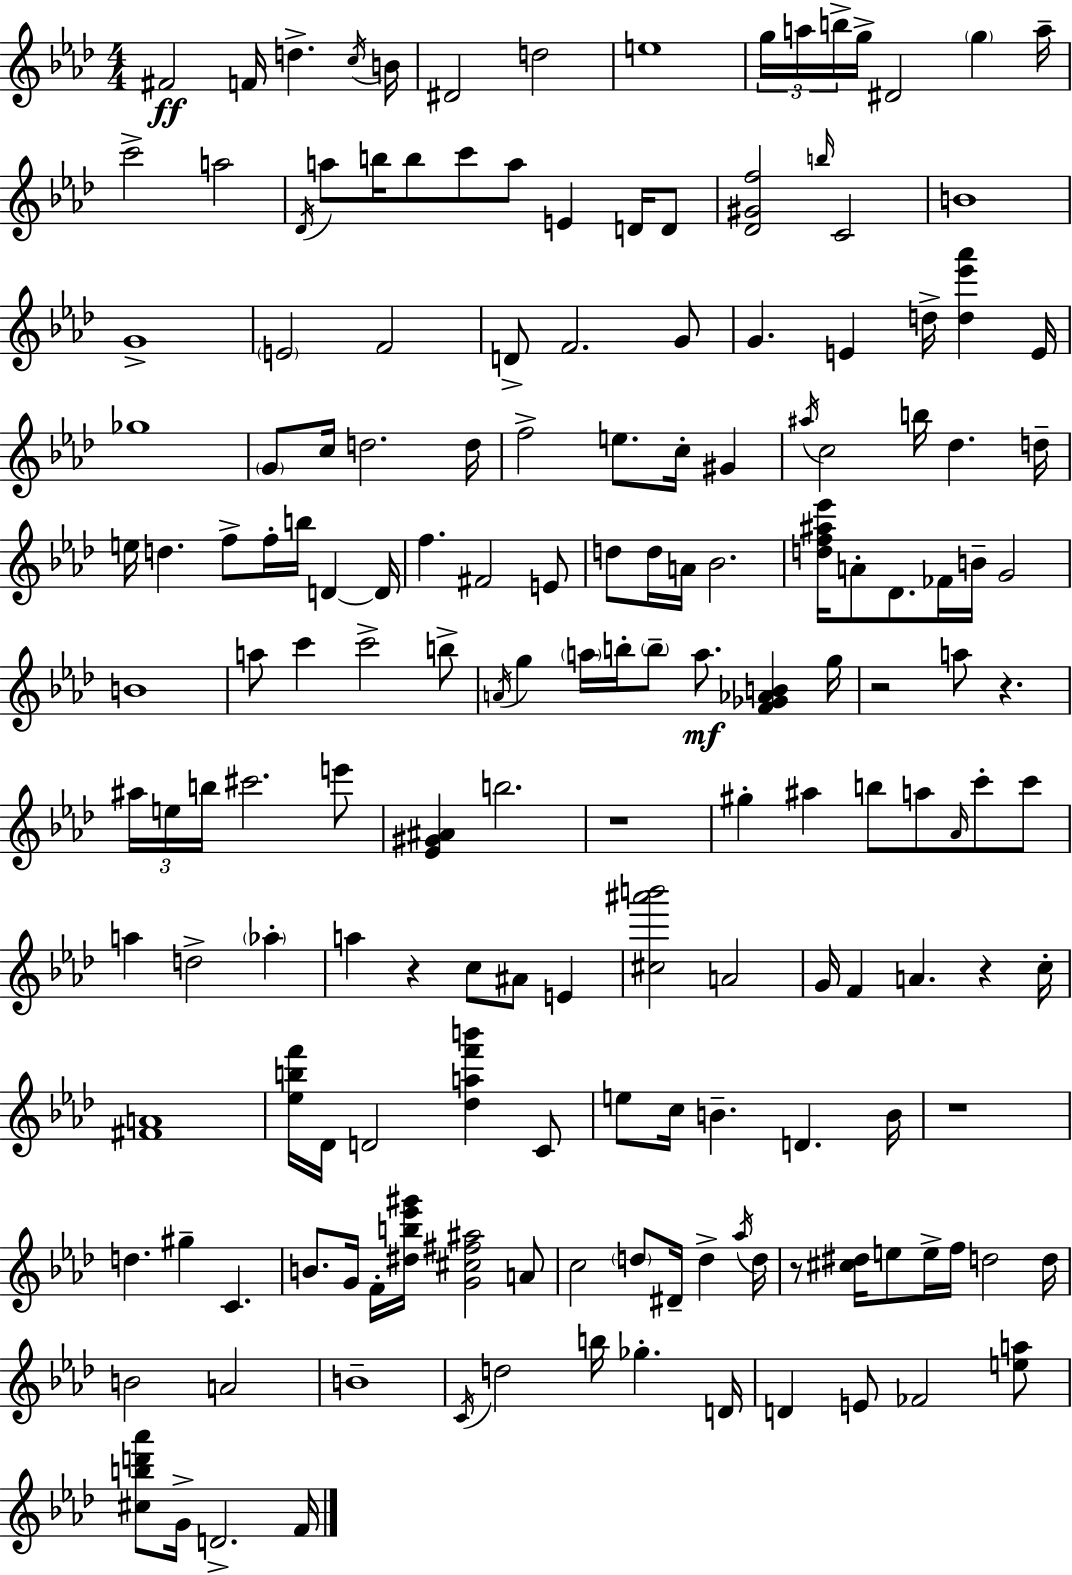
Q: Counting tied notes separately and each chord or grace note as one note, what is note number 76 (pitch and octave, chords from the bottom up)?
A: B4